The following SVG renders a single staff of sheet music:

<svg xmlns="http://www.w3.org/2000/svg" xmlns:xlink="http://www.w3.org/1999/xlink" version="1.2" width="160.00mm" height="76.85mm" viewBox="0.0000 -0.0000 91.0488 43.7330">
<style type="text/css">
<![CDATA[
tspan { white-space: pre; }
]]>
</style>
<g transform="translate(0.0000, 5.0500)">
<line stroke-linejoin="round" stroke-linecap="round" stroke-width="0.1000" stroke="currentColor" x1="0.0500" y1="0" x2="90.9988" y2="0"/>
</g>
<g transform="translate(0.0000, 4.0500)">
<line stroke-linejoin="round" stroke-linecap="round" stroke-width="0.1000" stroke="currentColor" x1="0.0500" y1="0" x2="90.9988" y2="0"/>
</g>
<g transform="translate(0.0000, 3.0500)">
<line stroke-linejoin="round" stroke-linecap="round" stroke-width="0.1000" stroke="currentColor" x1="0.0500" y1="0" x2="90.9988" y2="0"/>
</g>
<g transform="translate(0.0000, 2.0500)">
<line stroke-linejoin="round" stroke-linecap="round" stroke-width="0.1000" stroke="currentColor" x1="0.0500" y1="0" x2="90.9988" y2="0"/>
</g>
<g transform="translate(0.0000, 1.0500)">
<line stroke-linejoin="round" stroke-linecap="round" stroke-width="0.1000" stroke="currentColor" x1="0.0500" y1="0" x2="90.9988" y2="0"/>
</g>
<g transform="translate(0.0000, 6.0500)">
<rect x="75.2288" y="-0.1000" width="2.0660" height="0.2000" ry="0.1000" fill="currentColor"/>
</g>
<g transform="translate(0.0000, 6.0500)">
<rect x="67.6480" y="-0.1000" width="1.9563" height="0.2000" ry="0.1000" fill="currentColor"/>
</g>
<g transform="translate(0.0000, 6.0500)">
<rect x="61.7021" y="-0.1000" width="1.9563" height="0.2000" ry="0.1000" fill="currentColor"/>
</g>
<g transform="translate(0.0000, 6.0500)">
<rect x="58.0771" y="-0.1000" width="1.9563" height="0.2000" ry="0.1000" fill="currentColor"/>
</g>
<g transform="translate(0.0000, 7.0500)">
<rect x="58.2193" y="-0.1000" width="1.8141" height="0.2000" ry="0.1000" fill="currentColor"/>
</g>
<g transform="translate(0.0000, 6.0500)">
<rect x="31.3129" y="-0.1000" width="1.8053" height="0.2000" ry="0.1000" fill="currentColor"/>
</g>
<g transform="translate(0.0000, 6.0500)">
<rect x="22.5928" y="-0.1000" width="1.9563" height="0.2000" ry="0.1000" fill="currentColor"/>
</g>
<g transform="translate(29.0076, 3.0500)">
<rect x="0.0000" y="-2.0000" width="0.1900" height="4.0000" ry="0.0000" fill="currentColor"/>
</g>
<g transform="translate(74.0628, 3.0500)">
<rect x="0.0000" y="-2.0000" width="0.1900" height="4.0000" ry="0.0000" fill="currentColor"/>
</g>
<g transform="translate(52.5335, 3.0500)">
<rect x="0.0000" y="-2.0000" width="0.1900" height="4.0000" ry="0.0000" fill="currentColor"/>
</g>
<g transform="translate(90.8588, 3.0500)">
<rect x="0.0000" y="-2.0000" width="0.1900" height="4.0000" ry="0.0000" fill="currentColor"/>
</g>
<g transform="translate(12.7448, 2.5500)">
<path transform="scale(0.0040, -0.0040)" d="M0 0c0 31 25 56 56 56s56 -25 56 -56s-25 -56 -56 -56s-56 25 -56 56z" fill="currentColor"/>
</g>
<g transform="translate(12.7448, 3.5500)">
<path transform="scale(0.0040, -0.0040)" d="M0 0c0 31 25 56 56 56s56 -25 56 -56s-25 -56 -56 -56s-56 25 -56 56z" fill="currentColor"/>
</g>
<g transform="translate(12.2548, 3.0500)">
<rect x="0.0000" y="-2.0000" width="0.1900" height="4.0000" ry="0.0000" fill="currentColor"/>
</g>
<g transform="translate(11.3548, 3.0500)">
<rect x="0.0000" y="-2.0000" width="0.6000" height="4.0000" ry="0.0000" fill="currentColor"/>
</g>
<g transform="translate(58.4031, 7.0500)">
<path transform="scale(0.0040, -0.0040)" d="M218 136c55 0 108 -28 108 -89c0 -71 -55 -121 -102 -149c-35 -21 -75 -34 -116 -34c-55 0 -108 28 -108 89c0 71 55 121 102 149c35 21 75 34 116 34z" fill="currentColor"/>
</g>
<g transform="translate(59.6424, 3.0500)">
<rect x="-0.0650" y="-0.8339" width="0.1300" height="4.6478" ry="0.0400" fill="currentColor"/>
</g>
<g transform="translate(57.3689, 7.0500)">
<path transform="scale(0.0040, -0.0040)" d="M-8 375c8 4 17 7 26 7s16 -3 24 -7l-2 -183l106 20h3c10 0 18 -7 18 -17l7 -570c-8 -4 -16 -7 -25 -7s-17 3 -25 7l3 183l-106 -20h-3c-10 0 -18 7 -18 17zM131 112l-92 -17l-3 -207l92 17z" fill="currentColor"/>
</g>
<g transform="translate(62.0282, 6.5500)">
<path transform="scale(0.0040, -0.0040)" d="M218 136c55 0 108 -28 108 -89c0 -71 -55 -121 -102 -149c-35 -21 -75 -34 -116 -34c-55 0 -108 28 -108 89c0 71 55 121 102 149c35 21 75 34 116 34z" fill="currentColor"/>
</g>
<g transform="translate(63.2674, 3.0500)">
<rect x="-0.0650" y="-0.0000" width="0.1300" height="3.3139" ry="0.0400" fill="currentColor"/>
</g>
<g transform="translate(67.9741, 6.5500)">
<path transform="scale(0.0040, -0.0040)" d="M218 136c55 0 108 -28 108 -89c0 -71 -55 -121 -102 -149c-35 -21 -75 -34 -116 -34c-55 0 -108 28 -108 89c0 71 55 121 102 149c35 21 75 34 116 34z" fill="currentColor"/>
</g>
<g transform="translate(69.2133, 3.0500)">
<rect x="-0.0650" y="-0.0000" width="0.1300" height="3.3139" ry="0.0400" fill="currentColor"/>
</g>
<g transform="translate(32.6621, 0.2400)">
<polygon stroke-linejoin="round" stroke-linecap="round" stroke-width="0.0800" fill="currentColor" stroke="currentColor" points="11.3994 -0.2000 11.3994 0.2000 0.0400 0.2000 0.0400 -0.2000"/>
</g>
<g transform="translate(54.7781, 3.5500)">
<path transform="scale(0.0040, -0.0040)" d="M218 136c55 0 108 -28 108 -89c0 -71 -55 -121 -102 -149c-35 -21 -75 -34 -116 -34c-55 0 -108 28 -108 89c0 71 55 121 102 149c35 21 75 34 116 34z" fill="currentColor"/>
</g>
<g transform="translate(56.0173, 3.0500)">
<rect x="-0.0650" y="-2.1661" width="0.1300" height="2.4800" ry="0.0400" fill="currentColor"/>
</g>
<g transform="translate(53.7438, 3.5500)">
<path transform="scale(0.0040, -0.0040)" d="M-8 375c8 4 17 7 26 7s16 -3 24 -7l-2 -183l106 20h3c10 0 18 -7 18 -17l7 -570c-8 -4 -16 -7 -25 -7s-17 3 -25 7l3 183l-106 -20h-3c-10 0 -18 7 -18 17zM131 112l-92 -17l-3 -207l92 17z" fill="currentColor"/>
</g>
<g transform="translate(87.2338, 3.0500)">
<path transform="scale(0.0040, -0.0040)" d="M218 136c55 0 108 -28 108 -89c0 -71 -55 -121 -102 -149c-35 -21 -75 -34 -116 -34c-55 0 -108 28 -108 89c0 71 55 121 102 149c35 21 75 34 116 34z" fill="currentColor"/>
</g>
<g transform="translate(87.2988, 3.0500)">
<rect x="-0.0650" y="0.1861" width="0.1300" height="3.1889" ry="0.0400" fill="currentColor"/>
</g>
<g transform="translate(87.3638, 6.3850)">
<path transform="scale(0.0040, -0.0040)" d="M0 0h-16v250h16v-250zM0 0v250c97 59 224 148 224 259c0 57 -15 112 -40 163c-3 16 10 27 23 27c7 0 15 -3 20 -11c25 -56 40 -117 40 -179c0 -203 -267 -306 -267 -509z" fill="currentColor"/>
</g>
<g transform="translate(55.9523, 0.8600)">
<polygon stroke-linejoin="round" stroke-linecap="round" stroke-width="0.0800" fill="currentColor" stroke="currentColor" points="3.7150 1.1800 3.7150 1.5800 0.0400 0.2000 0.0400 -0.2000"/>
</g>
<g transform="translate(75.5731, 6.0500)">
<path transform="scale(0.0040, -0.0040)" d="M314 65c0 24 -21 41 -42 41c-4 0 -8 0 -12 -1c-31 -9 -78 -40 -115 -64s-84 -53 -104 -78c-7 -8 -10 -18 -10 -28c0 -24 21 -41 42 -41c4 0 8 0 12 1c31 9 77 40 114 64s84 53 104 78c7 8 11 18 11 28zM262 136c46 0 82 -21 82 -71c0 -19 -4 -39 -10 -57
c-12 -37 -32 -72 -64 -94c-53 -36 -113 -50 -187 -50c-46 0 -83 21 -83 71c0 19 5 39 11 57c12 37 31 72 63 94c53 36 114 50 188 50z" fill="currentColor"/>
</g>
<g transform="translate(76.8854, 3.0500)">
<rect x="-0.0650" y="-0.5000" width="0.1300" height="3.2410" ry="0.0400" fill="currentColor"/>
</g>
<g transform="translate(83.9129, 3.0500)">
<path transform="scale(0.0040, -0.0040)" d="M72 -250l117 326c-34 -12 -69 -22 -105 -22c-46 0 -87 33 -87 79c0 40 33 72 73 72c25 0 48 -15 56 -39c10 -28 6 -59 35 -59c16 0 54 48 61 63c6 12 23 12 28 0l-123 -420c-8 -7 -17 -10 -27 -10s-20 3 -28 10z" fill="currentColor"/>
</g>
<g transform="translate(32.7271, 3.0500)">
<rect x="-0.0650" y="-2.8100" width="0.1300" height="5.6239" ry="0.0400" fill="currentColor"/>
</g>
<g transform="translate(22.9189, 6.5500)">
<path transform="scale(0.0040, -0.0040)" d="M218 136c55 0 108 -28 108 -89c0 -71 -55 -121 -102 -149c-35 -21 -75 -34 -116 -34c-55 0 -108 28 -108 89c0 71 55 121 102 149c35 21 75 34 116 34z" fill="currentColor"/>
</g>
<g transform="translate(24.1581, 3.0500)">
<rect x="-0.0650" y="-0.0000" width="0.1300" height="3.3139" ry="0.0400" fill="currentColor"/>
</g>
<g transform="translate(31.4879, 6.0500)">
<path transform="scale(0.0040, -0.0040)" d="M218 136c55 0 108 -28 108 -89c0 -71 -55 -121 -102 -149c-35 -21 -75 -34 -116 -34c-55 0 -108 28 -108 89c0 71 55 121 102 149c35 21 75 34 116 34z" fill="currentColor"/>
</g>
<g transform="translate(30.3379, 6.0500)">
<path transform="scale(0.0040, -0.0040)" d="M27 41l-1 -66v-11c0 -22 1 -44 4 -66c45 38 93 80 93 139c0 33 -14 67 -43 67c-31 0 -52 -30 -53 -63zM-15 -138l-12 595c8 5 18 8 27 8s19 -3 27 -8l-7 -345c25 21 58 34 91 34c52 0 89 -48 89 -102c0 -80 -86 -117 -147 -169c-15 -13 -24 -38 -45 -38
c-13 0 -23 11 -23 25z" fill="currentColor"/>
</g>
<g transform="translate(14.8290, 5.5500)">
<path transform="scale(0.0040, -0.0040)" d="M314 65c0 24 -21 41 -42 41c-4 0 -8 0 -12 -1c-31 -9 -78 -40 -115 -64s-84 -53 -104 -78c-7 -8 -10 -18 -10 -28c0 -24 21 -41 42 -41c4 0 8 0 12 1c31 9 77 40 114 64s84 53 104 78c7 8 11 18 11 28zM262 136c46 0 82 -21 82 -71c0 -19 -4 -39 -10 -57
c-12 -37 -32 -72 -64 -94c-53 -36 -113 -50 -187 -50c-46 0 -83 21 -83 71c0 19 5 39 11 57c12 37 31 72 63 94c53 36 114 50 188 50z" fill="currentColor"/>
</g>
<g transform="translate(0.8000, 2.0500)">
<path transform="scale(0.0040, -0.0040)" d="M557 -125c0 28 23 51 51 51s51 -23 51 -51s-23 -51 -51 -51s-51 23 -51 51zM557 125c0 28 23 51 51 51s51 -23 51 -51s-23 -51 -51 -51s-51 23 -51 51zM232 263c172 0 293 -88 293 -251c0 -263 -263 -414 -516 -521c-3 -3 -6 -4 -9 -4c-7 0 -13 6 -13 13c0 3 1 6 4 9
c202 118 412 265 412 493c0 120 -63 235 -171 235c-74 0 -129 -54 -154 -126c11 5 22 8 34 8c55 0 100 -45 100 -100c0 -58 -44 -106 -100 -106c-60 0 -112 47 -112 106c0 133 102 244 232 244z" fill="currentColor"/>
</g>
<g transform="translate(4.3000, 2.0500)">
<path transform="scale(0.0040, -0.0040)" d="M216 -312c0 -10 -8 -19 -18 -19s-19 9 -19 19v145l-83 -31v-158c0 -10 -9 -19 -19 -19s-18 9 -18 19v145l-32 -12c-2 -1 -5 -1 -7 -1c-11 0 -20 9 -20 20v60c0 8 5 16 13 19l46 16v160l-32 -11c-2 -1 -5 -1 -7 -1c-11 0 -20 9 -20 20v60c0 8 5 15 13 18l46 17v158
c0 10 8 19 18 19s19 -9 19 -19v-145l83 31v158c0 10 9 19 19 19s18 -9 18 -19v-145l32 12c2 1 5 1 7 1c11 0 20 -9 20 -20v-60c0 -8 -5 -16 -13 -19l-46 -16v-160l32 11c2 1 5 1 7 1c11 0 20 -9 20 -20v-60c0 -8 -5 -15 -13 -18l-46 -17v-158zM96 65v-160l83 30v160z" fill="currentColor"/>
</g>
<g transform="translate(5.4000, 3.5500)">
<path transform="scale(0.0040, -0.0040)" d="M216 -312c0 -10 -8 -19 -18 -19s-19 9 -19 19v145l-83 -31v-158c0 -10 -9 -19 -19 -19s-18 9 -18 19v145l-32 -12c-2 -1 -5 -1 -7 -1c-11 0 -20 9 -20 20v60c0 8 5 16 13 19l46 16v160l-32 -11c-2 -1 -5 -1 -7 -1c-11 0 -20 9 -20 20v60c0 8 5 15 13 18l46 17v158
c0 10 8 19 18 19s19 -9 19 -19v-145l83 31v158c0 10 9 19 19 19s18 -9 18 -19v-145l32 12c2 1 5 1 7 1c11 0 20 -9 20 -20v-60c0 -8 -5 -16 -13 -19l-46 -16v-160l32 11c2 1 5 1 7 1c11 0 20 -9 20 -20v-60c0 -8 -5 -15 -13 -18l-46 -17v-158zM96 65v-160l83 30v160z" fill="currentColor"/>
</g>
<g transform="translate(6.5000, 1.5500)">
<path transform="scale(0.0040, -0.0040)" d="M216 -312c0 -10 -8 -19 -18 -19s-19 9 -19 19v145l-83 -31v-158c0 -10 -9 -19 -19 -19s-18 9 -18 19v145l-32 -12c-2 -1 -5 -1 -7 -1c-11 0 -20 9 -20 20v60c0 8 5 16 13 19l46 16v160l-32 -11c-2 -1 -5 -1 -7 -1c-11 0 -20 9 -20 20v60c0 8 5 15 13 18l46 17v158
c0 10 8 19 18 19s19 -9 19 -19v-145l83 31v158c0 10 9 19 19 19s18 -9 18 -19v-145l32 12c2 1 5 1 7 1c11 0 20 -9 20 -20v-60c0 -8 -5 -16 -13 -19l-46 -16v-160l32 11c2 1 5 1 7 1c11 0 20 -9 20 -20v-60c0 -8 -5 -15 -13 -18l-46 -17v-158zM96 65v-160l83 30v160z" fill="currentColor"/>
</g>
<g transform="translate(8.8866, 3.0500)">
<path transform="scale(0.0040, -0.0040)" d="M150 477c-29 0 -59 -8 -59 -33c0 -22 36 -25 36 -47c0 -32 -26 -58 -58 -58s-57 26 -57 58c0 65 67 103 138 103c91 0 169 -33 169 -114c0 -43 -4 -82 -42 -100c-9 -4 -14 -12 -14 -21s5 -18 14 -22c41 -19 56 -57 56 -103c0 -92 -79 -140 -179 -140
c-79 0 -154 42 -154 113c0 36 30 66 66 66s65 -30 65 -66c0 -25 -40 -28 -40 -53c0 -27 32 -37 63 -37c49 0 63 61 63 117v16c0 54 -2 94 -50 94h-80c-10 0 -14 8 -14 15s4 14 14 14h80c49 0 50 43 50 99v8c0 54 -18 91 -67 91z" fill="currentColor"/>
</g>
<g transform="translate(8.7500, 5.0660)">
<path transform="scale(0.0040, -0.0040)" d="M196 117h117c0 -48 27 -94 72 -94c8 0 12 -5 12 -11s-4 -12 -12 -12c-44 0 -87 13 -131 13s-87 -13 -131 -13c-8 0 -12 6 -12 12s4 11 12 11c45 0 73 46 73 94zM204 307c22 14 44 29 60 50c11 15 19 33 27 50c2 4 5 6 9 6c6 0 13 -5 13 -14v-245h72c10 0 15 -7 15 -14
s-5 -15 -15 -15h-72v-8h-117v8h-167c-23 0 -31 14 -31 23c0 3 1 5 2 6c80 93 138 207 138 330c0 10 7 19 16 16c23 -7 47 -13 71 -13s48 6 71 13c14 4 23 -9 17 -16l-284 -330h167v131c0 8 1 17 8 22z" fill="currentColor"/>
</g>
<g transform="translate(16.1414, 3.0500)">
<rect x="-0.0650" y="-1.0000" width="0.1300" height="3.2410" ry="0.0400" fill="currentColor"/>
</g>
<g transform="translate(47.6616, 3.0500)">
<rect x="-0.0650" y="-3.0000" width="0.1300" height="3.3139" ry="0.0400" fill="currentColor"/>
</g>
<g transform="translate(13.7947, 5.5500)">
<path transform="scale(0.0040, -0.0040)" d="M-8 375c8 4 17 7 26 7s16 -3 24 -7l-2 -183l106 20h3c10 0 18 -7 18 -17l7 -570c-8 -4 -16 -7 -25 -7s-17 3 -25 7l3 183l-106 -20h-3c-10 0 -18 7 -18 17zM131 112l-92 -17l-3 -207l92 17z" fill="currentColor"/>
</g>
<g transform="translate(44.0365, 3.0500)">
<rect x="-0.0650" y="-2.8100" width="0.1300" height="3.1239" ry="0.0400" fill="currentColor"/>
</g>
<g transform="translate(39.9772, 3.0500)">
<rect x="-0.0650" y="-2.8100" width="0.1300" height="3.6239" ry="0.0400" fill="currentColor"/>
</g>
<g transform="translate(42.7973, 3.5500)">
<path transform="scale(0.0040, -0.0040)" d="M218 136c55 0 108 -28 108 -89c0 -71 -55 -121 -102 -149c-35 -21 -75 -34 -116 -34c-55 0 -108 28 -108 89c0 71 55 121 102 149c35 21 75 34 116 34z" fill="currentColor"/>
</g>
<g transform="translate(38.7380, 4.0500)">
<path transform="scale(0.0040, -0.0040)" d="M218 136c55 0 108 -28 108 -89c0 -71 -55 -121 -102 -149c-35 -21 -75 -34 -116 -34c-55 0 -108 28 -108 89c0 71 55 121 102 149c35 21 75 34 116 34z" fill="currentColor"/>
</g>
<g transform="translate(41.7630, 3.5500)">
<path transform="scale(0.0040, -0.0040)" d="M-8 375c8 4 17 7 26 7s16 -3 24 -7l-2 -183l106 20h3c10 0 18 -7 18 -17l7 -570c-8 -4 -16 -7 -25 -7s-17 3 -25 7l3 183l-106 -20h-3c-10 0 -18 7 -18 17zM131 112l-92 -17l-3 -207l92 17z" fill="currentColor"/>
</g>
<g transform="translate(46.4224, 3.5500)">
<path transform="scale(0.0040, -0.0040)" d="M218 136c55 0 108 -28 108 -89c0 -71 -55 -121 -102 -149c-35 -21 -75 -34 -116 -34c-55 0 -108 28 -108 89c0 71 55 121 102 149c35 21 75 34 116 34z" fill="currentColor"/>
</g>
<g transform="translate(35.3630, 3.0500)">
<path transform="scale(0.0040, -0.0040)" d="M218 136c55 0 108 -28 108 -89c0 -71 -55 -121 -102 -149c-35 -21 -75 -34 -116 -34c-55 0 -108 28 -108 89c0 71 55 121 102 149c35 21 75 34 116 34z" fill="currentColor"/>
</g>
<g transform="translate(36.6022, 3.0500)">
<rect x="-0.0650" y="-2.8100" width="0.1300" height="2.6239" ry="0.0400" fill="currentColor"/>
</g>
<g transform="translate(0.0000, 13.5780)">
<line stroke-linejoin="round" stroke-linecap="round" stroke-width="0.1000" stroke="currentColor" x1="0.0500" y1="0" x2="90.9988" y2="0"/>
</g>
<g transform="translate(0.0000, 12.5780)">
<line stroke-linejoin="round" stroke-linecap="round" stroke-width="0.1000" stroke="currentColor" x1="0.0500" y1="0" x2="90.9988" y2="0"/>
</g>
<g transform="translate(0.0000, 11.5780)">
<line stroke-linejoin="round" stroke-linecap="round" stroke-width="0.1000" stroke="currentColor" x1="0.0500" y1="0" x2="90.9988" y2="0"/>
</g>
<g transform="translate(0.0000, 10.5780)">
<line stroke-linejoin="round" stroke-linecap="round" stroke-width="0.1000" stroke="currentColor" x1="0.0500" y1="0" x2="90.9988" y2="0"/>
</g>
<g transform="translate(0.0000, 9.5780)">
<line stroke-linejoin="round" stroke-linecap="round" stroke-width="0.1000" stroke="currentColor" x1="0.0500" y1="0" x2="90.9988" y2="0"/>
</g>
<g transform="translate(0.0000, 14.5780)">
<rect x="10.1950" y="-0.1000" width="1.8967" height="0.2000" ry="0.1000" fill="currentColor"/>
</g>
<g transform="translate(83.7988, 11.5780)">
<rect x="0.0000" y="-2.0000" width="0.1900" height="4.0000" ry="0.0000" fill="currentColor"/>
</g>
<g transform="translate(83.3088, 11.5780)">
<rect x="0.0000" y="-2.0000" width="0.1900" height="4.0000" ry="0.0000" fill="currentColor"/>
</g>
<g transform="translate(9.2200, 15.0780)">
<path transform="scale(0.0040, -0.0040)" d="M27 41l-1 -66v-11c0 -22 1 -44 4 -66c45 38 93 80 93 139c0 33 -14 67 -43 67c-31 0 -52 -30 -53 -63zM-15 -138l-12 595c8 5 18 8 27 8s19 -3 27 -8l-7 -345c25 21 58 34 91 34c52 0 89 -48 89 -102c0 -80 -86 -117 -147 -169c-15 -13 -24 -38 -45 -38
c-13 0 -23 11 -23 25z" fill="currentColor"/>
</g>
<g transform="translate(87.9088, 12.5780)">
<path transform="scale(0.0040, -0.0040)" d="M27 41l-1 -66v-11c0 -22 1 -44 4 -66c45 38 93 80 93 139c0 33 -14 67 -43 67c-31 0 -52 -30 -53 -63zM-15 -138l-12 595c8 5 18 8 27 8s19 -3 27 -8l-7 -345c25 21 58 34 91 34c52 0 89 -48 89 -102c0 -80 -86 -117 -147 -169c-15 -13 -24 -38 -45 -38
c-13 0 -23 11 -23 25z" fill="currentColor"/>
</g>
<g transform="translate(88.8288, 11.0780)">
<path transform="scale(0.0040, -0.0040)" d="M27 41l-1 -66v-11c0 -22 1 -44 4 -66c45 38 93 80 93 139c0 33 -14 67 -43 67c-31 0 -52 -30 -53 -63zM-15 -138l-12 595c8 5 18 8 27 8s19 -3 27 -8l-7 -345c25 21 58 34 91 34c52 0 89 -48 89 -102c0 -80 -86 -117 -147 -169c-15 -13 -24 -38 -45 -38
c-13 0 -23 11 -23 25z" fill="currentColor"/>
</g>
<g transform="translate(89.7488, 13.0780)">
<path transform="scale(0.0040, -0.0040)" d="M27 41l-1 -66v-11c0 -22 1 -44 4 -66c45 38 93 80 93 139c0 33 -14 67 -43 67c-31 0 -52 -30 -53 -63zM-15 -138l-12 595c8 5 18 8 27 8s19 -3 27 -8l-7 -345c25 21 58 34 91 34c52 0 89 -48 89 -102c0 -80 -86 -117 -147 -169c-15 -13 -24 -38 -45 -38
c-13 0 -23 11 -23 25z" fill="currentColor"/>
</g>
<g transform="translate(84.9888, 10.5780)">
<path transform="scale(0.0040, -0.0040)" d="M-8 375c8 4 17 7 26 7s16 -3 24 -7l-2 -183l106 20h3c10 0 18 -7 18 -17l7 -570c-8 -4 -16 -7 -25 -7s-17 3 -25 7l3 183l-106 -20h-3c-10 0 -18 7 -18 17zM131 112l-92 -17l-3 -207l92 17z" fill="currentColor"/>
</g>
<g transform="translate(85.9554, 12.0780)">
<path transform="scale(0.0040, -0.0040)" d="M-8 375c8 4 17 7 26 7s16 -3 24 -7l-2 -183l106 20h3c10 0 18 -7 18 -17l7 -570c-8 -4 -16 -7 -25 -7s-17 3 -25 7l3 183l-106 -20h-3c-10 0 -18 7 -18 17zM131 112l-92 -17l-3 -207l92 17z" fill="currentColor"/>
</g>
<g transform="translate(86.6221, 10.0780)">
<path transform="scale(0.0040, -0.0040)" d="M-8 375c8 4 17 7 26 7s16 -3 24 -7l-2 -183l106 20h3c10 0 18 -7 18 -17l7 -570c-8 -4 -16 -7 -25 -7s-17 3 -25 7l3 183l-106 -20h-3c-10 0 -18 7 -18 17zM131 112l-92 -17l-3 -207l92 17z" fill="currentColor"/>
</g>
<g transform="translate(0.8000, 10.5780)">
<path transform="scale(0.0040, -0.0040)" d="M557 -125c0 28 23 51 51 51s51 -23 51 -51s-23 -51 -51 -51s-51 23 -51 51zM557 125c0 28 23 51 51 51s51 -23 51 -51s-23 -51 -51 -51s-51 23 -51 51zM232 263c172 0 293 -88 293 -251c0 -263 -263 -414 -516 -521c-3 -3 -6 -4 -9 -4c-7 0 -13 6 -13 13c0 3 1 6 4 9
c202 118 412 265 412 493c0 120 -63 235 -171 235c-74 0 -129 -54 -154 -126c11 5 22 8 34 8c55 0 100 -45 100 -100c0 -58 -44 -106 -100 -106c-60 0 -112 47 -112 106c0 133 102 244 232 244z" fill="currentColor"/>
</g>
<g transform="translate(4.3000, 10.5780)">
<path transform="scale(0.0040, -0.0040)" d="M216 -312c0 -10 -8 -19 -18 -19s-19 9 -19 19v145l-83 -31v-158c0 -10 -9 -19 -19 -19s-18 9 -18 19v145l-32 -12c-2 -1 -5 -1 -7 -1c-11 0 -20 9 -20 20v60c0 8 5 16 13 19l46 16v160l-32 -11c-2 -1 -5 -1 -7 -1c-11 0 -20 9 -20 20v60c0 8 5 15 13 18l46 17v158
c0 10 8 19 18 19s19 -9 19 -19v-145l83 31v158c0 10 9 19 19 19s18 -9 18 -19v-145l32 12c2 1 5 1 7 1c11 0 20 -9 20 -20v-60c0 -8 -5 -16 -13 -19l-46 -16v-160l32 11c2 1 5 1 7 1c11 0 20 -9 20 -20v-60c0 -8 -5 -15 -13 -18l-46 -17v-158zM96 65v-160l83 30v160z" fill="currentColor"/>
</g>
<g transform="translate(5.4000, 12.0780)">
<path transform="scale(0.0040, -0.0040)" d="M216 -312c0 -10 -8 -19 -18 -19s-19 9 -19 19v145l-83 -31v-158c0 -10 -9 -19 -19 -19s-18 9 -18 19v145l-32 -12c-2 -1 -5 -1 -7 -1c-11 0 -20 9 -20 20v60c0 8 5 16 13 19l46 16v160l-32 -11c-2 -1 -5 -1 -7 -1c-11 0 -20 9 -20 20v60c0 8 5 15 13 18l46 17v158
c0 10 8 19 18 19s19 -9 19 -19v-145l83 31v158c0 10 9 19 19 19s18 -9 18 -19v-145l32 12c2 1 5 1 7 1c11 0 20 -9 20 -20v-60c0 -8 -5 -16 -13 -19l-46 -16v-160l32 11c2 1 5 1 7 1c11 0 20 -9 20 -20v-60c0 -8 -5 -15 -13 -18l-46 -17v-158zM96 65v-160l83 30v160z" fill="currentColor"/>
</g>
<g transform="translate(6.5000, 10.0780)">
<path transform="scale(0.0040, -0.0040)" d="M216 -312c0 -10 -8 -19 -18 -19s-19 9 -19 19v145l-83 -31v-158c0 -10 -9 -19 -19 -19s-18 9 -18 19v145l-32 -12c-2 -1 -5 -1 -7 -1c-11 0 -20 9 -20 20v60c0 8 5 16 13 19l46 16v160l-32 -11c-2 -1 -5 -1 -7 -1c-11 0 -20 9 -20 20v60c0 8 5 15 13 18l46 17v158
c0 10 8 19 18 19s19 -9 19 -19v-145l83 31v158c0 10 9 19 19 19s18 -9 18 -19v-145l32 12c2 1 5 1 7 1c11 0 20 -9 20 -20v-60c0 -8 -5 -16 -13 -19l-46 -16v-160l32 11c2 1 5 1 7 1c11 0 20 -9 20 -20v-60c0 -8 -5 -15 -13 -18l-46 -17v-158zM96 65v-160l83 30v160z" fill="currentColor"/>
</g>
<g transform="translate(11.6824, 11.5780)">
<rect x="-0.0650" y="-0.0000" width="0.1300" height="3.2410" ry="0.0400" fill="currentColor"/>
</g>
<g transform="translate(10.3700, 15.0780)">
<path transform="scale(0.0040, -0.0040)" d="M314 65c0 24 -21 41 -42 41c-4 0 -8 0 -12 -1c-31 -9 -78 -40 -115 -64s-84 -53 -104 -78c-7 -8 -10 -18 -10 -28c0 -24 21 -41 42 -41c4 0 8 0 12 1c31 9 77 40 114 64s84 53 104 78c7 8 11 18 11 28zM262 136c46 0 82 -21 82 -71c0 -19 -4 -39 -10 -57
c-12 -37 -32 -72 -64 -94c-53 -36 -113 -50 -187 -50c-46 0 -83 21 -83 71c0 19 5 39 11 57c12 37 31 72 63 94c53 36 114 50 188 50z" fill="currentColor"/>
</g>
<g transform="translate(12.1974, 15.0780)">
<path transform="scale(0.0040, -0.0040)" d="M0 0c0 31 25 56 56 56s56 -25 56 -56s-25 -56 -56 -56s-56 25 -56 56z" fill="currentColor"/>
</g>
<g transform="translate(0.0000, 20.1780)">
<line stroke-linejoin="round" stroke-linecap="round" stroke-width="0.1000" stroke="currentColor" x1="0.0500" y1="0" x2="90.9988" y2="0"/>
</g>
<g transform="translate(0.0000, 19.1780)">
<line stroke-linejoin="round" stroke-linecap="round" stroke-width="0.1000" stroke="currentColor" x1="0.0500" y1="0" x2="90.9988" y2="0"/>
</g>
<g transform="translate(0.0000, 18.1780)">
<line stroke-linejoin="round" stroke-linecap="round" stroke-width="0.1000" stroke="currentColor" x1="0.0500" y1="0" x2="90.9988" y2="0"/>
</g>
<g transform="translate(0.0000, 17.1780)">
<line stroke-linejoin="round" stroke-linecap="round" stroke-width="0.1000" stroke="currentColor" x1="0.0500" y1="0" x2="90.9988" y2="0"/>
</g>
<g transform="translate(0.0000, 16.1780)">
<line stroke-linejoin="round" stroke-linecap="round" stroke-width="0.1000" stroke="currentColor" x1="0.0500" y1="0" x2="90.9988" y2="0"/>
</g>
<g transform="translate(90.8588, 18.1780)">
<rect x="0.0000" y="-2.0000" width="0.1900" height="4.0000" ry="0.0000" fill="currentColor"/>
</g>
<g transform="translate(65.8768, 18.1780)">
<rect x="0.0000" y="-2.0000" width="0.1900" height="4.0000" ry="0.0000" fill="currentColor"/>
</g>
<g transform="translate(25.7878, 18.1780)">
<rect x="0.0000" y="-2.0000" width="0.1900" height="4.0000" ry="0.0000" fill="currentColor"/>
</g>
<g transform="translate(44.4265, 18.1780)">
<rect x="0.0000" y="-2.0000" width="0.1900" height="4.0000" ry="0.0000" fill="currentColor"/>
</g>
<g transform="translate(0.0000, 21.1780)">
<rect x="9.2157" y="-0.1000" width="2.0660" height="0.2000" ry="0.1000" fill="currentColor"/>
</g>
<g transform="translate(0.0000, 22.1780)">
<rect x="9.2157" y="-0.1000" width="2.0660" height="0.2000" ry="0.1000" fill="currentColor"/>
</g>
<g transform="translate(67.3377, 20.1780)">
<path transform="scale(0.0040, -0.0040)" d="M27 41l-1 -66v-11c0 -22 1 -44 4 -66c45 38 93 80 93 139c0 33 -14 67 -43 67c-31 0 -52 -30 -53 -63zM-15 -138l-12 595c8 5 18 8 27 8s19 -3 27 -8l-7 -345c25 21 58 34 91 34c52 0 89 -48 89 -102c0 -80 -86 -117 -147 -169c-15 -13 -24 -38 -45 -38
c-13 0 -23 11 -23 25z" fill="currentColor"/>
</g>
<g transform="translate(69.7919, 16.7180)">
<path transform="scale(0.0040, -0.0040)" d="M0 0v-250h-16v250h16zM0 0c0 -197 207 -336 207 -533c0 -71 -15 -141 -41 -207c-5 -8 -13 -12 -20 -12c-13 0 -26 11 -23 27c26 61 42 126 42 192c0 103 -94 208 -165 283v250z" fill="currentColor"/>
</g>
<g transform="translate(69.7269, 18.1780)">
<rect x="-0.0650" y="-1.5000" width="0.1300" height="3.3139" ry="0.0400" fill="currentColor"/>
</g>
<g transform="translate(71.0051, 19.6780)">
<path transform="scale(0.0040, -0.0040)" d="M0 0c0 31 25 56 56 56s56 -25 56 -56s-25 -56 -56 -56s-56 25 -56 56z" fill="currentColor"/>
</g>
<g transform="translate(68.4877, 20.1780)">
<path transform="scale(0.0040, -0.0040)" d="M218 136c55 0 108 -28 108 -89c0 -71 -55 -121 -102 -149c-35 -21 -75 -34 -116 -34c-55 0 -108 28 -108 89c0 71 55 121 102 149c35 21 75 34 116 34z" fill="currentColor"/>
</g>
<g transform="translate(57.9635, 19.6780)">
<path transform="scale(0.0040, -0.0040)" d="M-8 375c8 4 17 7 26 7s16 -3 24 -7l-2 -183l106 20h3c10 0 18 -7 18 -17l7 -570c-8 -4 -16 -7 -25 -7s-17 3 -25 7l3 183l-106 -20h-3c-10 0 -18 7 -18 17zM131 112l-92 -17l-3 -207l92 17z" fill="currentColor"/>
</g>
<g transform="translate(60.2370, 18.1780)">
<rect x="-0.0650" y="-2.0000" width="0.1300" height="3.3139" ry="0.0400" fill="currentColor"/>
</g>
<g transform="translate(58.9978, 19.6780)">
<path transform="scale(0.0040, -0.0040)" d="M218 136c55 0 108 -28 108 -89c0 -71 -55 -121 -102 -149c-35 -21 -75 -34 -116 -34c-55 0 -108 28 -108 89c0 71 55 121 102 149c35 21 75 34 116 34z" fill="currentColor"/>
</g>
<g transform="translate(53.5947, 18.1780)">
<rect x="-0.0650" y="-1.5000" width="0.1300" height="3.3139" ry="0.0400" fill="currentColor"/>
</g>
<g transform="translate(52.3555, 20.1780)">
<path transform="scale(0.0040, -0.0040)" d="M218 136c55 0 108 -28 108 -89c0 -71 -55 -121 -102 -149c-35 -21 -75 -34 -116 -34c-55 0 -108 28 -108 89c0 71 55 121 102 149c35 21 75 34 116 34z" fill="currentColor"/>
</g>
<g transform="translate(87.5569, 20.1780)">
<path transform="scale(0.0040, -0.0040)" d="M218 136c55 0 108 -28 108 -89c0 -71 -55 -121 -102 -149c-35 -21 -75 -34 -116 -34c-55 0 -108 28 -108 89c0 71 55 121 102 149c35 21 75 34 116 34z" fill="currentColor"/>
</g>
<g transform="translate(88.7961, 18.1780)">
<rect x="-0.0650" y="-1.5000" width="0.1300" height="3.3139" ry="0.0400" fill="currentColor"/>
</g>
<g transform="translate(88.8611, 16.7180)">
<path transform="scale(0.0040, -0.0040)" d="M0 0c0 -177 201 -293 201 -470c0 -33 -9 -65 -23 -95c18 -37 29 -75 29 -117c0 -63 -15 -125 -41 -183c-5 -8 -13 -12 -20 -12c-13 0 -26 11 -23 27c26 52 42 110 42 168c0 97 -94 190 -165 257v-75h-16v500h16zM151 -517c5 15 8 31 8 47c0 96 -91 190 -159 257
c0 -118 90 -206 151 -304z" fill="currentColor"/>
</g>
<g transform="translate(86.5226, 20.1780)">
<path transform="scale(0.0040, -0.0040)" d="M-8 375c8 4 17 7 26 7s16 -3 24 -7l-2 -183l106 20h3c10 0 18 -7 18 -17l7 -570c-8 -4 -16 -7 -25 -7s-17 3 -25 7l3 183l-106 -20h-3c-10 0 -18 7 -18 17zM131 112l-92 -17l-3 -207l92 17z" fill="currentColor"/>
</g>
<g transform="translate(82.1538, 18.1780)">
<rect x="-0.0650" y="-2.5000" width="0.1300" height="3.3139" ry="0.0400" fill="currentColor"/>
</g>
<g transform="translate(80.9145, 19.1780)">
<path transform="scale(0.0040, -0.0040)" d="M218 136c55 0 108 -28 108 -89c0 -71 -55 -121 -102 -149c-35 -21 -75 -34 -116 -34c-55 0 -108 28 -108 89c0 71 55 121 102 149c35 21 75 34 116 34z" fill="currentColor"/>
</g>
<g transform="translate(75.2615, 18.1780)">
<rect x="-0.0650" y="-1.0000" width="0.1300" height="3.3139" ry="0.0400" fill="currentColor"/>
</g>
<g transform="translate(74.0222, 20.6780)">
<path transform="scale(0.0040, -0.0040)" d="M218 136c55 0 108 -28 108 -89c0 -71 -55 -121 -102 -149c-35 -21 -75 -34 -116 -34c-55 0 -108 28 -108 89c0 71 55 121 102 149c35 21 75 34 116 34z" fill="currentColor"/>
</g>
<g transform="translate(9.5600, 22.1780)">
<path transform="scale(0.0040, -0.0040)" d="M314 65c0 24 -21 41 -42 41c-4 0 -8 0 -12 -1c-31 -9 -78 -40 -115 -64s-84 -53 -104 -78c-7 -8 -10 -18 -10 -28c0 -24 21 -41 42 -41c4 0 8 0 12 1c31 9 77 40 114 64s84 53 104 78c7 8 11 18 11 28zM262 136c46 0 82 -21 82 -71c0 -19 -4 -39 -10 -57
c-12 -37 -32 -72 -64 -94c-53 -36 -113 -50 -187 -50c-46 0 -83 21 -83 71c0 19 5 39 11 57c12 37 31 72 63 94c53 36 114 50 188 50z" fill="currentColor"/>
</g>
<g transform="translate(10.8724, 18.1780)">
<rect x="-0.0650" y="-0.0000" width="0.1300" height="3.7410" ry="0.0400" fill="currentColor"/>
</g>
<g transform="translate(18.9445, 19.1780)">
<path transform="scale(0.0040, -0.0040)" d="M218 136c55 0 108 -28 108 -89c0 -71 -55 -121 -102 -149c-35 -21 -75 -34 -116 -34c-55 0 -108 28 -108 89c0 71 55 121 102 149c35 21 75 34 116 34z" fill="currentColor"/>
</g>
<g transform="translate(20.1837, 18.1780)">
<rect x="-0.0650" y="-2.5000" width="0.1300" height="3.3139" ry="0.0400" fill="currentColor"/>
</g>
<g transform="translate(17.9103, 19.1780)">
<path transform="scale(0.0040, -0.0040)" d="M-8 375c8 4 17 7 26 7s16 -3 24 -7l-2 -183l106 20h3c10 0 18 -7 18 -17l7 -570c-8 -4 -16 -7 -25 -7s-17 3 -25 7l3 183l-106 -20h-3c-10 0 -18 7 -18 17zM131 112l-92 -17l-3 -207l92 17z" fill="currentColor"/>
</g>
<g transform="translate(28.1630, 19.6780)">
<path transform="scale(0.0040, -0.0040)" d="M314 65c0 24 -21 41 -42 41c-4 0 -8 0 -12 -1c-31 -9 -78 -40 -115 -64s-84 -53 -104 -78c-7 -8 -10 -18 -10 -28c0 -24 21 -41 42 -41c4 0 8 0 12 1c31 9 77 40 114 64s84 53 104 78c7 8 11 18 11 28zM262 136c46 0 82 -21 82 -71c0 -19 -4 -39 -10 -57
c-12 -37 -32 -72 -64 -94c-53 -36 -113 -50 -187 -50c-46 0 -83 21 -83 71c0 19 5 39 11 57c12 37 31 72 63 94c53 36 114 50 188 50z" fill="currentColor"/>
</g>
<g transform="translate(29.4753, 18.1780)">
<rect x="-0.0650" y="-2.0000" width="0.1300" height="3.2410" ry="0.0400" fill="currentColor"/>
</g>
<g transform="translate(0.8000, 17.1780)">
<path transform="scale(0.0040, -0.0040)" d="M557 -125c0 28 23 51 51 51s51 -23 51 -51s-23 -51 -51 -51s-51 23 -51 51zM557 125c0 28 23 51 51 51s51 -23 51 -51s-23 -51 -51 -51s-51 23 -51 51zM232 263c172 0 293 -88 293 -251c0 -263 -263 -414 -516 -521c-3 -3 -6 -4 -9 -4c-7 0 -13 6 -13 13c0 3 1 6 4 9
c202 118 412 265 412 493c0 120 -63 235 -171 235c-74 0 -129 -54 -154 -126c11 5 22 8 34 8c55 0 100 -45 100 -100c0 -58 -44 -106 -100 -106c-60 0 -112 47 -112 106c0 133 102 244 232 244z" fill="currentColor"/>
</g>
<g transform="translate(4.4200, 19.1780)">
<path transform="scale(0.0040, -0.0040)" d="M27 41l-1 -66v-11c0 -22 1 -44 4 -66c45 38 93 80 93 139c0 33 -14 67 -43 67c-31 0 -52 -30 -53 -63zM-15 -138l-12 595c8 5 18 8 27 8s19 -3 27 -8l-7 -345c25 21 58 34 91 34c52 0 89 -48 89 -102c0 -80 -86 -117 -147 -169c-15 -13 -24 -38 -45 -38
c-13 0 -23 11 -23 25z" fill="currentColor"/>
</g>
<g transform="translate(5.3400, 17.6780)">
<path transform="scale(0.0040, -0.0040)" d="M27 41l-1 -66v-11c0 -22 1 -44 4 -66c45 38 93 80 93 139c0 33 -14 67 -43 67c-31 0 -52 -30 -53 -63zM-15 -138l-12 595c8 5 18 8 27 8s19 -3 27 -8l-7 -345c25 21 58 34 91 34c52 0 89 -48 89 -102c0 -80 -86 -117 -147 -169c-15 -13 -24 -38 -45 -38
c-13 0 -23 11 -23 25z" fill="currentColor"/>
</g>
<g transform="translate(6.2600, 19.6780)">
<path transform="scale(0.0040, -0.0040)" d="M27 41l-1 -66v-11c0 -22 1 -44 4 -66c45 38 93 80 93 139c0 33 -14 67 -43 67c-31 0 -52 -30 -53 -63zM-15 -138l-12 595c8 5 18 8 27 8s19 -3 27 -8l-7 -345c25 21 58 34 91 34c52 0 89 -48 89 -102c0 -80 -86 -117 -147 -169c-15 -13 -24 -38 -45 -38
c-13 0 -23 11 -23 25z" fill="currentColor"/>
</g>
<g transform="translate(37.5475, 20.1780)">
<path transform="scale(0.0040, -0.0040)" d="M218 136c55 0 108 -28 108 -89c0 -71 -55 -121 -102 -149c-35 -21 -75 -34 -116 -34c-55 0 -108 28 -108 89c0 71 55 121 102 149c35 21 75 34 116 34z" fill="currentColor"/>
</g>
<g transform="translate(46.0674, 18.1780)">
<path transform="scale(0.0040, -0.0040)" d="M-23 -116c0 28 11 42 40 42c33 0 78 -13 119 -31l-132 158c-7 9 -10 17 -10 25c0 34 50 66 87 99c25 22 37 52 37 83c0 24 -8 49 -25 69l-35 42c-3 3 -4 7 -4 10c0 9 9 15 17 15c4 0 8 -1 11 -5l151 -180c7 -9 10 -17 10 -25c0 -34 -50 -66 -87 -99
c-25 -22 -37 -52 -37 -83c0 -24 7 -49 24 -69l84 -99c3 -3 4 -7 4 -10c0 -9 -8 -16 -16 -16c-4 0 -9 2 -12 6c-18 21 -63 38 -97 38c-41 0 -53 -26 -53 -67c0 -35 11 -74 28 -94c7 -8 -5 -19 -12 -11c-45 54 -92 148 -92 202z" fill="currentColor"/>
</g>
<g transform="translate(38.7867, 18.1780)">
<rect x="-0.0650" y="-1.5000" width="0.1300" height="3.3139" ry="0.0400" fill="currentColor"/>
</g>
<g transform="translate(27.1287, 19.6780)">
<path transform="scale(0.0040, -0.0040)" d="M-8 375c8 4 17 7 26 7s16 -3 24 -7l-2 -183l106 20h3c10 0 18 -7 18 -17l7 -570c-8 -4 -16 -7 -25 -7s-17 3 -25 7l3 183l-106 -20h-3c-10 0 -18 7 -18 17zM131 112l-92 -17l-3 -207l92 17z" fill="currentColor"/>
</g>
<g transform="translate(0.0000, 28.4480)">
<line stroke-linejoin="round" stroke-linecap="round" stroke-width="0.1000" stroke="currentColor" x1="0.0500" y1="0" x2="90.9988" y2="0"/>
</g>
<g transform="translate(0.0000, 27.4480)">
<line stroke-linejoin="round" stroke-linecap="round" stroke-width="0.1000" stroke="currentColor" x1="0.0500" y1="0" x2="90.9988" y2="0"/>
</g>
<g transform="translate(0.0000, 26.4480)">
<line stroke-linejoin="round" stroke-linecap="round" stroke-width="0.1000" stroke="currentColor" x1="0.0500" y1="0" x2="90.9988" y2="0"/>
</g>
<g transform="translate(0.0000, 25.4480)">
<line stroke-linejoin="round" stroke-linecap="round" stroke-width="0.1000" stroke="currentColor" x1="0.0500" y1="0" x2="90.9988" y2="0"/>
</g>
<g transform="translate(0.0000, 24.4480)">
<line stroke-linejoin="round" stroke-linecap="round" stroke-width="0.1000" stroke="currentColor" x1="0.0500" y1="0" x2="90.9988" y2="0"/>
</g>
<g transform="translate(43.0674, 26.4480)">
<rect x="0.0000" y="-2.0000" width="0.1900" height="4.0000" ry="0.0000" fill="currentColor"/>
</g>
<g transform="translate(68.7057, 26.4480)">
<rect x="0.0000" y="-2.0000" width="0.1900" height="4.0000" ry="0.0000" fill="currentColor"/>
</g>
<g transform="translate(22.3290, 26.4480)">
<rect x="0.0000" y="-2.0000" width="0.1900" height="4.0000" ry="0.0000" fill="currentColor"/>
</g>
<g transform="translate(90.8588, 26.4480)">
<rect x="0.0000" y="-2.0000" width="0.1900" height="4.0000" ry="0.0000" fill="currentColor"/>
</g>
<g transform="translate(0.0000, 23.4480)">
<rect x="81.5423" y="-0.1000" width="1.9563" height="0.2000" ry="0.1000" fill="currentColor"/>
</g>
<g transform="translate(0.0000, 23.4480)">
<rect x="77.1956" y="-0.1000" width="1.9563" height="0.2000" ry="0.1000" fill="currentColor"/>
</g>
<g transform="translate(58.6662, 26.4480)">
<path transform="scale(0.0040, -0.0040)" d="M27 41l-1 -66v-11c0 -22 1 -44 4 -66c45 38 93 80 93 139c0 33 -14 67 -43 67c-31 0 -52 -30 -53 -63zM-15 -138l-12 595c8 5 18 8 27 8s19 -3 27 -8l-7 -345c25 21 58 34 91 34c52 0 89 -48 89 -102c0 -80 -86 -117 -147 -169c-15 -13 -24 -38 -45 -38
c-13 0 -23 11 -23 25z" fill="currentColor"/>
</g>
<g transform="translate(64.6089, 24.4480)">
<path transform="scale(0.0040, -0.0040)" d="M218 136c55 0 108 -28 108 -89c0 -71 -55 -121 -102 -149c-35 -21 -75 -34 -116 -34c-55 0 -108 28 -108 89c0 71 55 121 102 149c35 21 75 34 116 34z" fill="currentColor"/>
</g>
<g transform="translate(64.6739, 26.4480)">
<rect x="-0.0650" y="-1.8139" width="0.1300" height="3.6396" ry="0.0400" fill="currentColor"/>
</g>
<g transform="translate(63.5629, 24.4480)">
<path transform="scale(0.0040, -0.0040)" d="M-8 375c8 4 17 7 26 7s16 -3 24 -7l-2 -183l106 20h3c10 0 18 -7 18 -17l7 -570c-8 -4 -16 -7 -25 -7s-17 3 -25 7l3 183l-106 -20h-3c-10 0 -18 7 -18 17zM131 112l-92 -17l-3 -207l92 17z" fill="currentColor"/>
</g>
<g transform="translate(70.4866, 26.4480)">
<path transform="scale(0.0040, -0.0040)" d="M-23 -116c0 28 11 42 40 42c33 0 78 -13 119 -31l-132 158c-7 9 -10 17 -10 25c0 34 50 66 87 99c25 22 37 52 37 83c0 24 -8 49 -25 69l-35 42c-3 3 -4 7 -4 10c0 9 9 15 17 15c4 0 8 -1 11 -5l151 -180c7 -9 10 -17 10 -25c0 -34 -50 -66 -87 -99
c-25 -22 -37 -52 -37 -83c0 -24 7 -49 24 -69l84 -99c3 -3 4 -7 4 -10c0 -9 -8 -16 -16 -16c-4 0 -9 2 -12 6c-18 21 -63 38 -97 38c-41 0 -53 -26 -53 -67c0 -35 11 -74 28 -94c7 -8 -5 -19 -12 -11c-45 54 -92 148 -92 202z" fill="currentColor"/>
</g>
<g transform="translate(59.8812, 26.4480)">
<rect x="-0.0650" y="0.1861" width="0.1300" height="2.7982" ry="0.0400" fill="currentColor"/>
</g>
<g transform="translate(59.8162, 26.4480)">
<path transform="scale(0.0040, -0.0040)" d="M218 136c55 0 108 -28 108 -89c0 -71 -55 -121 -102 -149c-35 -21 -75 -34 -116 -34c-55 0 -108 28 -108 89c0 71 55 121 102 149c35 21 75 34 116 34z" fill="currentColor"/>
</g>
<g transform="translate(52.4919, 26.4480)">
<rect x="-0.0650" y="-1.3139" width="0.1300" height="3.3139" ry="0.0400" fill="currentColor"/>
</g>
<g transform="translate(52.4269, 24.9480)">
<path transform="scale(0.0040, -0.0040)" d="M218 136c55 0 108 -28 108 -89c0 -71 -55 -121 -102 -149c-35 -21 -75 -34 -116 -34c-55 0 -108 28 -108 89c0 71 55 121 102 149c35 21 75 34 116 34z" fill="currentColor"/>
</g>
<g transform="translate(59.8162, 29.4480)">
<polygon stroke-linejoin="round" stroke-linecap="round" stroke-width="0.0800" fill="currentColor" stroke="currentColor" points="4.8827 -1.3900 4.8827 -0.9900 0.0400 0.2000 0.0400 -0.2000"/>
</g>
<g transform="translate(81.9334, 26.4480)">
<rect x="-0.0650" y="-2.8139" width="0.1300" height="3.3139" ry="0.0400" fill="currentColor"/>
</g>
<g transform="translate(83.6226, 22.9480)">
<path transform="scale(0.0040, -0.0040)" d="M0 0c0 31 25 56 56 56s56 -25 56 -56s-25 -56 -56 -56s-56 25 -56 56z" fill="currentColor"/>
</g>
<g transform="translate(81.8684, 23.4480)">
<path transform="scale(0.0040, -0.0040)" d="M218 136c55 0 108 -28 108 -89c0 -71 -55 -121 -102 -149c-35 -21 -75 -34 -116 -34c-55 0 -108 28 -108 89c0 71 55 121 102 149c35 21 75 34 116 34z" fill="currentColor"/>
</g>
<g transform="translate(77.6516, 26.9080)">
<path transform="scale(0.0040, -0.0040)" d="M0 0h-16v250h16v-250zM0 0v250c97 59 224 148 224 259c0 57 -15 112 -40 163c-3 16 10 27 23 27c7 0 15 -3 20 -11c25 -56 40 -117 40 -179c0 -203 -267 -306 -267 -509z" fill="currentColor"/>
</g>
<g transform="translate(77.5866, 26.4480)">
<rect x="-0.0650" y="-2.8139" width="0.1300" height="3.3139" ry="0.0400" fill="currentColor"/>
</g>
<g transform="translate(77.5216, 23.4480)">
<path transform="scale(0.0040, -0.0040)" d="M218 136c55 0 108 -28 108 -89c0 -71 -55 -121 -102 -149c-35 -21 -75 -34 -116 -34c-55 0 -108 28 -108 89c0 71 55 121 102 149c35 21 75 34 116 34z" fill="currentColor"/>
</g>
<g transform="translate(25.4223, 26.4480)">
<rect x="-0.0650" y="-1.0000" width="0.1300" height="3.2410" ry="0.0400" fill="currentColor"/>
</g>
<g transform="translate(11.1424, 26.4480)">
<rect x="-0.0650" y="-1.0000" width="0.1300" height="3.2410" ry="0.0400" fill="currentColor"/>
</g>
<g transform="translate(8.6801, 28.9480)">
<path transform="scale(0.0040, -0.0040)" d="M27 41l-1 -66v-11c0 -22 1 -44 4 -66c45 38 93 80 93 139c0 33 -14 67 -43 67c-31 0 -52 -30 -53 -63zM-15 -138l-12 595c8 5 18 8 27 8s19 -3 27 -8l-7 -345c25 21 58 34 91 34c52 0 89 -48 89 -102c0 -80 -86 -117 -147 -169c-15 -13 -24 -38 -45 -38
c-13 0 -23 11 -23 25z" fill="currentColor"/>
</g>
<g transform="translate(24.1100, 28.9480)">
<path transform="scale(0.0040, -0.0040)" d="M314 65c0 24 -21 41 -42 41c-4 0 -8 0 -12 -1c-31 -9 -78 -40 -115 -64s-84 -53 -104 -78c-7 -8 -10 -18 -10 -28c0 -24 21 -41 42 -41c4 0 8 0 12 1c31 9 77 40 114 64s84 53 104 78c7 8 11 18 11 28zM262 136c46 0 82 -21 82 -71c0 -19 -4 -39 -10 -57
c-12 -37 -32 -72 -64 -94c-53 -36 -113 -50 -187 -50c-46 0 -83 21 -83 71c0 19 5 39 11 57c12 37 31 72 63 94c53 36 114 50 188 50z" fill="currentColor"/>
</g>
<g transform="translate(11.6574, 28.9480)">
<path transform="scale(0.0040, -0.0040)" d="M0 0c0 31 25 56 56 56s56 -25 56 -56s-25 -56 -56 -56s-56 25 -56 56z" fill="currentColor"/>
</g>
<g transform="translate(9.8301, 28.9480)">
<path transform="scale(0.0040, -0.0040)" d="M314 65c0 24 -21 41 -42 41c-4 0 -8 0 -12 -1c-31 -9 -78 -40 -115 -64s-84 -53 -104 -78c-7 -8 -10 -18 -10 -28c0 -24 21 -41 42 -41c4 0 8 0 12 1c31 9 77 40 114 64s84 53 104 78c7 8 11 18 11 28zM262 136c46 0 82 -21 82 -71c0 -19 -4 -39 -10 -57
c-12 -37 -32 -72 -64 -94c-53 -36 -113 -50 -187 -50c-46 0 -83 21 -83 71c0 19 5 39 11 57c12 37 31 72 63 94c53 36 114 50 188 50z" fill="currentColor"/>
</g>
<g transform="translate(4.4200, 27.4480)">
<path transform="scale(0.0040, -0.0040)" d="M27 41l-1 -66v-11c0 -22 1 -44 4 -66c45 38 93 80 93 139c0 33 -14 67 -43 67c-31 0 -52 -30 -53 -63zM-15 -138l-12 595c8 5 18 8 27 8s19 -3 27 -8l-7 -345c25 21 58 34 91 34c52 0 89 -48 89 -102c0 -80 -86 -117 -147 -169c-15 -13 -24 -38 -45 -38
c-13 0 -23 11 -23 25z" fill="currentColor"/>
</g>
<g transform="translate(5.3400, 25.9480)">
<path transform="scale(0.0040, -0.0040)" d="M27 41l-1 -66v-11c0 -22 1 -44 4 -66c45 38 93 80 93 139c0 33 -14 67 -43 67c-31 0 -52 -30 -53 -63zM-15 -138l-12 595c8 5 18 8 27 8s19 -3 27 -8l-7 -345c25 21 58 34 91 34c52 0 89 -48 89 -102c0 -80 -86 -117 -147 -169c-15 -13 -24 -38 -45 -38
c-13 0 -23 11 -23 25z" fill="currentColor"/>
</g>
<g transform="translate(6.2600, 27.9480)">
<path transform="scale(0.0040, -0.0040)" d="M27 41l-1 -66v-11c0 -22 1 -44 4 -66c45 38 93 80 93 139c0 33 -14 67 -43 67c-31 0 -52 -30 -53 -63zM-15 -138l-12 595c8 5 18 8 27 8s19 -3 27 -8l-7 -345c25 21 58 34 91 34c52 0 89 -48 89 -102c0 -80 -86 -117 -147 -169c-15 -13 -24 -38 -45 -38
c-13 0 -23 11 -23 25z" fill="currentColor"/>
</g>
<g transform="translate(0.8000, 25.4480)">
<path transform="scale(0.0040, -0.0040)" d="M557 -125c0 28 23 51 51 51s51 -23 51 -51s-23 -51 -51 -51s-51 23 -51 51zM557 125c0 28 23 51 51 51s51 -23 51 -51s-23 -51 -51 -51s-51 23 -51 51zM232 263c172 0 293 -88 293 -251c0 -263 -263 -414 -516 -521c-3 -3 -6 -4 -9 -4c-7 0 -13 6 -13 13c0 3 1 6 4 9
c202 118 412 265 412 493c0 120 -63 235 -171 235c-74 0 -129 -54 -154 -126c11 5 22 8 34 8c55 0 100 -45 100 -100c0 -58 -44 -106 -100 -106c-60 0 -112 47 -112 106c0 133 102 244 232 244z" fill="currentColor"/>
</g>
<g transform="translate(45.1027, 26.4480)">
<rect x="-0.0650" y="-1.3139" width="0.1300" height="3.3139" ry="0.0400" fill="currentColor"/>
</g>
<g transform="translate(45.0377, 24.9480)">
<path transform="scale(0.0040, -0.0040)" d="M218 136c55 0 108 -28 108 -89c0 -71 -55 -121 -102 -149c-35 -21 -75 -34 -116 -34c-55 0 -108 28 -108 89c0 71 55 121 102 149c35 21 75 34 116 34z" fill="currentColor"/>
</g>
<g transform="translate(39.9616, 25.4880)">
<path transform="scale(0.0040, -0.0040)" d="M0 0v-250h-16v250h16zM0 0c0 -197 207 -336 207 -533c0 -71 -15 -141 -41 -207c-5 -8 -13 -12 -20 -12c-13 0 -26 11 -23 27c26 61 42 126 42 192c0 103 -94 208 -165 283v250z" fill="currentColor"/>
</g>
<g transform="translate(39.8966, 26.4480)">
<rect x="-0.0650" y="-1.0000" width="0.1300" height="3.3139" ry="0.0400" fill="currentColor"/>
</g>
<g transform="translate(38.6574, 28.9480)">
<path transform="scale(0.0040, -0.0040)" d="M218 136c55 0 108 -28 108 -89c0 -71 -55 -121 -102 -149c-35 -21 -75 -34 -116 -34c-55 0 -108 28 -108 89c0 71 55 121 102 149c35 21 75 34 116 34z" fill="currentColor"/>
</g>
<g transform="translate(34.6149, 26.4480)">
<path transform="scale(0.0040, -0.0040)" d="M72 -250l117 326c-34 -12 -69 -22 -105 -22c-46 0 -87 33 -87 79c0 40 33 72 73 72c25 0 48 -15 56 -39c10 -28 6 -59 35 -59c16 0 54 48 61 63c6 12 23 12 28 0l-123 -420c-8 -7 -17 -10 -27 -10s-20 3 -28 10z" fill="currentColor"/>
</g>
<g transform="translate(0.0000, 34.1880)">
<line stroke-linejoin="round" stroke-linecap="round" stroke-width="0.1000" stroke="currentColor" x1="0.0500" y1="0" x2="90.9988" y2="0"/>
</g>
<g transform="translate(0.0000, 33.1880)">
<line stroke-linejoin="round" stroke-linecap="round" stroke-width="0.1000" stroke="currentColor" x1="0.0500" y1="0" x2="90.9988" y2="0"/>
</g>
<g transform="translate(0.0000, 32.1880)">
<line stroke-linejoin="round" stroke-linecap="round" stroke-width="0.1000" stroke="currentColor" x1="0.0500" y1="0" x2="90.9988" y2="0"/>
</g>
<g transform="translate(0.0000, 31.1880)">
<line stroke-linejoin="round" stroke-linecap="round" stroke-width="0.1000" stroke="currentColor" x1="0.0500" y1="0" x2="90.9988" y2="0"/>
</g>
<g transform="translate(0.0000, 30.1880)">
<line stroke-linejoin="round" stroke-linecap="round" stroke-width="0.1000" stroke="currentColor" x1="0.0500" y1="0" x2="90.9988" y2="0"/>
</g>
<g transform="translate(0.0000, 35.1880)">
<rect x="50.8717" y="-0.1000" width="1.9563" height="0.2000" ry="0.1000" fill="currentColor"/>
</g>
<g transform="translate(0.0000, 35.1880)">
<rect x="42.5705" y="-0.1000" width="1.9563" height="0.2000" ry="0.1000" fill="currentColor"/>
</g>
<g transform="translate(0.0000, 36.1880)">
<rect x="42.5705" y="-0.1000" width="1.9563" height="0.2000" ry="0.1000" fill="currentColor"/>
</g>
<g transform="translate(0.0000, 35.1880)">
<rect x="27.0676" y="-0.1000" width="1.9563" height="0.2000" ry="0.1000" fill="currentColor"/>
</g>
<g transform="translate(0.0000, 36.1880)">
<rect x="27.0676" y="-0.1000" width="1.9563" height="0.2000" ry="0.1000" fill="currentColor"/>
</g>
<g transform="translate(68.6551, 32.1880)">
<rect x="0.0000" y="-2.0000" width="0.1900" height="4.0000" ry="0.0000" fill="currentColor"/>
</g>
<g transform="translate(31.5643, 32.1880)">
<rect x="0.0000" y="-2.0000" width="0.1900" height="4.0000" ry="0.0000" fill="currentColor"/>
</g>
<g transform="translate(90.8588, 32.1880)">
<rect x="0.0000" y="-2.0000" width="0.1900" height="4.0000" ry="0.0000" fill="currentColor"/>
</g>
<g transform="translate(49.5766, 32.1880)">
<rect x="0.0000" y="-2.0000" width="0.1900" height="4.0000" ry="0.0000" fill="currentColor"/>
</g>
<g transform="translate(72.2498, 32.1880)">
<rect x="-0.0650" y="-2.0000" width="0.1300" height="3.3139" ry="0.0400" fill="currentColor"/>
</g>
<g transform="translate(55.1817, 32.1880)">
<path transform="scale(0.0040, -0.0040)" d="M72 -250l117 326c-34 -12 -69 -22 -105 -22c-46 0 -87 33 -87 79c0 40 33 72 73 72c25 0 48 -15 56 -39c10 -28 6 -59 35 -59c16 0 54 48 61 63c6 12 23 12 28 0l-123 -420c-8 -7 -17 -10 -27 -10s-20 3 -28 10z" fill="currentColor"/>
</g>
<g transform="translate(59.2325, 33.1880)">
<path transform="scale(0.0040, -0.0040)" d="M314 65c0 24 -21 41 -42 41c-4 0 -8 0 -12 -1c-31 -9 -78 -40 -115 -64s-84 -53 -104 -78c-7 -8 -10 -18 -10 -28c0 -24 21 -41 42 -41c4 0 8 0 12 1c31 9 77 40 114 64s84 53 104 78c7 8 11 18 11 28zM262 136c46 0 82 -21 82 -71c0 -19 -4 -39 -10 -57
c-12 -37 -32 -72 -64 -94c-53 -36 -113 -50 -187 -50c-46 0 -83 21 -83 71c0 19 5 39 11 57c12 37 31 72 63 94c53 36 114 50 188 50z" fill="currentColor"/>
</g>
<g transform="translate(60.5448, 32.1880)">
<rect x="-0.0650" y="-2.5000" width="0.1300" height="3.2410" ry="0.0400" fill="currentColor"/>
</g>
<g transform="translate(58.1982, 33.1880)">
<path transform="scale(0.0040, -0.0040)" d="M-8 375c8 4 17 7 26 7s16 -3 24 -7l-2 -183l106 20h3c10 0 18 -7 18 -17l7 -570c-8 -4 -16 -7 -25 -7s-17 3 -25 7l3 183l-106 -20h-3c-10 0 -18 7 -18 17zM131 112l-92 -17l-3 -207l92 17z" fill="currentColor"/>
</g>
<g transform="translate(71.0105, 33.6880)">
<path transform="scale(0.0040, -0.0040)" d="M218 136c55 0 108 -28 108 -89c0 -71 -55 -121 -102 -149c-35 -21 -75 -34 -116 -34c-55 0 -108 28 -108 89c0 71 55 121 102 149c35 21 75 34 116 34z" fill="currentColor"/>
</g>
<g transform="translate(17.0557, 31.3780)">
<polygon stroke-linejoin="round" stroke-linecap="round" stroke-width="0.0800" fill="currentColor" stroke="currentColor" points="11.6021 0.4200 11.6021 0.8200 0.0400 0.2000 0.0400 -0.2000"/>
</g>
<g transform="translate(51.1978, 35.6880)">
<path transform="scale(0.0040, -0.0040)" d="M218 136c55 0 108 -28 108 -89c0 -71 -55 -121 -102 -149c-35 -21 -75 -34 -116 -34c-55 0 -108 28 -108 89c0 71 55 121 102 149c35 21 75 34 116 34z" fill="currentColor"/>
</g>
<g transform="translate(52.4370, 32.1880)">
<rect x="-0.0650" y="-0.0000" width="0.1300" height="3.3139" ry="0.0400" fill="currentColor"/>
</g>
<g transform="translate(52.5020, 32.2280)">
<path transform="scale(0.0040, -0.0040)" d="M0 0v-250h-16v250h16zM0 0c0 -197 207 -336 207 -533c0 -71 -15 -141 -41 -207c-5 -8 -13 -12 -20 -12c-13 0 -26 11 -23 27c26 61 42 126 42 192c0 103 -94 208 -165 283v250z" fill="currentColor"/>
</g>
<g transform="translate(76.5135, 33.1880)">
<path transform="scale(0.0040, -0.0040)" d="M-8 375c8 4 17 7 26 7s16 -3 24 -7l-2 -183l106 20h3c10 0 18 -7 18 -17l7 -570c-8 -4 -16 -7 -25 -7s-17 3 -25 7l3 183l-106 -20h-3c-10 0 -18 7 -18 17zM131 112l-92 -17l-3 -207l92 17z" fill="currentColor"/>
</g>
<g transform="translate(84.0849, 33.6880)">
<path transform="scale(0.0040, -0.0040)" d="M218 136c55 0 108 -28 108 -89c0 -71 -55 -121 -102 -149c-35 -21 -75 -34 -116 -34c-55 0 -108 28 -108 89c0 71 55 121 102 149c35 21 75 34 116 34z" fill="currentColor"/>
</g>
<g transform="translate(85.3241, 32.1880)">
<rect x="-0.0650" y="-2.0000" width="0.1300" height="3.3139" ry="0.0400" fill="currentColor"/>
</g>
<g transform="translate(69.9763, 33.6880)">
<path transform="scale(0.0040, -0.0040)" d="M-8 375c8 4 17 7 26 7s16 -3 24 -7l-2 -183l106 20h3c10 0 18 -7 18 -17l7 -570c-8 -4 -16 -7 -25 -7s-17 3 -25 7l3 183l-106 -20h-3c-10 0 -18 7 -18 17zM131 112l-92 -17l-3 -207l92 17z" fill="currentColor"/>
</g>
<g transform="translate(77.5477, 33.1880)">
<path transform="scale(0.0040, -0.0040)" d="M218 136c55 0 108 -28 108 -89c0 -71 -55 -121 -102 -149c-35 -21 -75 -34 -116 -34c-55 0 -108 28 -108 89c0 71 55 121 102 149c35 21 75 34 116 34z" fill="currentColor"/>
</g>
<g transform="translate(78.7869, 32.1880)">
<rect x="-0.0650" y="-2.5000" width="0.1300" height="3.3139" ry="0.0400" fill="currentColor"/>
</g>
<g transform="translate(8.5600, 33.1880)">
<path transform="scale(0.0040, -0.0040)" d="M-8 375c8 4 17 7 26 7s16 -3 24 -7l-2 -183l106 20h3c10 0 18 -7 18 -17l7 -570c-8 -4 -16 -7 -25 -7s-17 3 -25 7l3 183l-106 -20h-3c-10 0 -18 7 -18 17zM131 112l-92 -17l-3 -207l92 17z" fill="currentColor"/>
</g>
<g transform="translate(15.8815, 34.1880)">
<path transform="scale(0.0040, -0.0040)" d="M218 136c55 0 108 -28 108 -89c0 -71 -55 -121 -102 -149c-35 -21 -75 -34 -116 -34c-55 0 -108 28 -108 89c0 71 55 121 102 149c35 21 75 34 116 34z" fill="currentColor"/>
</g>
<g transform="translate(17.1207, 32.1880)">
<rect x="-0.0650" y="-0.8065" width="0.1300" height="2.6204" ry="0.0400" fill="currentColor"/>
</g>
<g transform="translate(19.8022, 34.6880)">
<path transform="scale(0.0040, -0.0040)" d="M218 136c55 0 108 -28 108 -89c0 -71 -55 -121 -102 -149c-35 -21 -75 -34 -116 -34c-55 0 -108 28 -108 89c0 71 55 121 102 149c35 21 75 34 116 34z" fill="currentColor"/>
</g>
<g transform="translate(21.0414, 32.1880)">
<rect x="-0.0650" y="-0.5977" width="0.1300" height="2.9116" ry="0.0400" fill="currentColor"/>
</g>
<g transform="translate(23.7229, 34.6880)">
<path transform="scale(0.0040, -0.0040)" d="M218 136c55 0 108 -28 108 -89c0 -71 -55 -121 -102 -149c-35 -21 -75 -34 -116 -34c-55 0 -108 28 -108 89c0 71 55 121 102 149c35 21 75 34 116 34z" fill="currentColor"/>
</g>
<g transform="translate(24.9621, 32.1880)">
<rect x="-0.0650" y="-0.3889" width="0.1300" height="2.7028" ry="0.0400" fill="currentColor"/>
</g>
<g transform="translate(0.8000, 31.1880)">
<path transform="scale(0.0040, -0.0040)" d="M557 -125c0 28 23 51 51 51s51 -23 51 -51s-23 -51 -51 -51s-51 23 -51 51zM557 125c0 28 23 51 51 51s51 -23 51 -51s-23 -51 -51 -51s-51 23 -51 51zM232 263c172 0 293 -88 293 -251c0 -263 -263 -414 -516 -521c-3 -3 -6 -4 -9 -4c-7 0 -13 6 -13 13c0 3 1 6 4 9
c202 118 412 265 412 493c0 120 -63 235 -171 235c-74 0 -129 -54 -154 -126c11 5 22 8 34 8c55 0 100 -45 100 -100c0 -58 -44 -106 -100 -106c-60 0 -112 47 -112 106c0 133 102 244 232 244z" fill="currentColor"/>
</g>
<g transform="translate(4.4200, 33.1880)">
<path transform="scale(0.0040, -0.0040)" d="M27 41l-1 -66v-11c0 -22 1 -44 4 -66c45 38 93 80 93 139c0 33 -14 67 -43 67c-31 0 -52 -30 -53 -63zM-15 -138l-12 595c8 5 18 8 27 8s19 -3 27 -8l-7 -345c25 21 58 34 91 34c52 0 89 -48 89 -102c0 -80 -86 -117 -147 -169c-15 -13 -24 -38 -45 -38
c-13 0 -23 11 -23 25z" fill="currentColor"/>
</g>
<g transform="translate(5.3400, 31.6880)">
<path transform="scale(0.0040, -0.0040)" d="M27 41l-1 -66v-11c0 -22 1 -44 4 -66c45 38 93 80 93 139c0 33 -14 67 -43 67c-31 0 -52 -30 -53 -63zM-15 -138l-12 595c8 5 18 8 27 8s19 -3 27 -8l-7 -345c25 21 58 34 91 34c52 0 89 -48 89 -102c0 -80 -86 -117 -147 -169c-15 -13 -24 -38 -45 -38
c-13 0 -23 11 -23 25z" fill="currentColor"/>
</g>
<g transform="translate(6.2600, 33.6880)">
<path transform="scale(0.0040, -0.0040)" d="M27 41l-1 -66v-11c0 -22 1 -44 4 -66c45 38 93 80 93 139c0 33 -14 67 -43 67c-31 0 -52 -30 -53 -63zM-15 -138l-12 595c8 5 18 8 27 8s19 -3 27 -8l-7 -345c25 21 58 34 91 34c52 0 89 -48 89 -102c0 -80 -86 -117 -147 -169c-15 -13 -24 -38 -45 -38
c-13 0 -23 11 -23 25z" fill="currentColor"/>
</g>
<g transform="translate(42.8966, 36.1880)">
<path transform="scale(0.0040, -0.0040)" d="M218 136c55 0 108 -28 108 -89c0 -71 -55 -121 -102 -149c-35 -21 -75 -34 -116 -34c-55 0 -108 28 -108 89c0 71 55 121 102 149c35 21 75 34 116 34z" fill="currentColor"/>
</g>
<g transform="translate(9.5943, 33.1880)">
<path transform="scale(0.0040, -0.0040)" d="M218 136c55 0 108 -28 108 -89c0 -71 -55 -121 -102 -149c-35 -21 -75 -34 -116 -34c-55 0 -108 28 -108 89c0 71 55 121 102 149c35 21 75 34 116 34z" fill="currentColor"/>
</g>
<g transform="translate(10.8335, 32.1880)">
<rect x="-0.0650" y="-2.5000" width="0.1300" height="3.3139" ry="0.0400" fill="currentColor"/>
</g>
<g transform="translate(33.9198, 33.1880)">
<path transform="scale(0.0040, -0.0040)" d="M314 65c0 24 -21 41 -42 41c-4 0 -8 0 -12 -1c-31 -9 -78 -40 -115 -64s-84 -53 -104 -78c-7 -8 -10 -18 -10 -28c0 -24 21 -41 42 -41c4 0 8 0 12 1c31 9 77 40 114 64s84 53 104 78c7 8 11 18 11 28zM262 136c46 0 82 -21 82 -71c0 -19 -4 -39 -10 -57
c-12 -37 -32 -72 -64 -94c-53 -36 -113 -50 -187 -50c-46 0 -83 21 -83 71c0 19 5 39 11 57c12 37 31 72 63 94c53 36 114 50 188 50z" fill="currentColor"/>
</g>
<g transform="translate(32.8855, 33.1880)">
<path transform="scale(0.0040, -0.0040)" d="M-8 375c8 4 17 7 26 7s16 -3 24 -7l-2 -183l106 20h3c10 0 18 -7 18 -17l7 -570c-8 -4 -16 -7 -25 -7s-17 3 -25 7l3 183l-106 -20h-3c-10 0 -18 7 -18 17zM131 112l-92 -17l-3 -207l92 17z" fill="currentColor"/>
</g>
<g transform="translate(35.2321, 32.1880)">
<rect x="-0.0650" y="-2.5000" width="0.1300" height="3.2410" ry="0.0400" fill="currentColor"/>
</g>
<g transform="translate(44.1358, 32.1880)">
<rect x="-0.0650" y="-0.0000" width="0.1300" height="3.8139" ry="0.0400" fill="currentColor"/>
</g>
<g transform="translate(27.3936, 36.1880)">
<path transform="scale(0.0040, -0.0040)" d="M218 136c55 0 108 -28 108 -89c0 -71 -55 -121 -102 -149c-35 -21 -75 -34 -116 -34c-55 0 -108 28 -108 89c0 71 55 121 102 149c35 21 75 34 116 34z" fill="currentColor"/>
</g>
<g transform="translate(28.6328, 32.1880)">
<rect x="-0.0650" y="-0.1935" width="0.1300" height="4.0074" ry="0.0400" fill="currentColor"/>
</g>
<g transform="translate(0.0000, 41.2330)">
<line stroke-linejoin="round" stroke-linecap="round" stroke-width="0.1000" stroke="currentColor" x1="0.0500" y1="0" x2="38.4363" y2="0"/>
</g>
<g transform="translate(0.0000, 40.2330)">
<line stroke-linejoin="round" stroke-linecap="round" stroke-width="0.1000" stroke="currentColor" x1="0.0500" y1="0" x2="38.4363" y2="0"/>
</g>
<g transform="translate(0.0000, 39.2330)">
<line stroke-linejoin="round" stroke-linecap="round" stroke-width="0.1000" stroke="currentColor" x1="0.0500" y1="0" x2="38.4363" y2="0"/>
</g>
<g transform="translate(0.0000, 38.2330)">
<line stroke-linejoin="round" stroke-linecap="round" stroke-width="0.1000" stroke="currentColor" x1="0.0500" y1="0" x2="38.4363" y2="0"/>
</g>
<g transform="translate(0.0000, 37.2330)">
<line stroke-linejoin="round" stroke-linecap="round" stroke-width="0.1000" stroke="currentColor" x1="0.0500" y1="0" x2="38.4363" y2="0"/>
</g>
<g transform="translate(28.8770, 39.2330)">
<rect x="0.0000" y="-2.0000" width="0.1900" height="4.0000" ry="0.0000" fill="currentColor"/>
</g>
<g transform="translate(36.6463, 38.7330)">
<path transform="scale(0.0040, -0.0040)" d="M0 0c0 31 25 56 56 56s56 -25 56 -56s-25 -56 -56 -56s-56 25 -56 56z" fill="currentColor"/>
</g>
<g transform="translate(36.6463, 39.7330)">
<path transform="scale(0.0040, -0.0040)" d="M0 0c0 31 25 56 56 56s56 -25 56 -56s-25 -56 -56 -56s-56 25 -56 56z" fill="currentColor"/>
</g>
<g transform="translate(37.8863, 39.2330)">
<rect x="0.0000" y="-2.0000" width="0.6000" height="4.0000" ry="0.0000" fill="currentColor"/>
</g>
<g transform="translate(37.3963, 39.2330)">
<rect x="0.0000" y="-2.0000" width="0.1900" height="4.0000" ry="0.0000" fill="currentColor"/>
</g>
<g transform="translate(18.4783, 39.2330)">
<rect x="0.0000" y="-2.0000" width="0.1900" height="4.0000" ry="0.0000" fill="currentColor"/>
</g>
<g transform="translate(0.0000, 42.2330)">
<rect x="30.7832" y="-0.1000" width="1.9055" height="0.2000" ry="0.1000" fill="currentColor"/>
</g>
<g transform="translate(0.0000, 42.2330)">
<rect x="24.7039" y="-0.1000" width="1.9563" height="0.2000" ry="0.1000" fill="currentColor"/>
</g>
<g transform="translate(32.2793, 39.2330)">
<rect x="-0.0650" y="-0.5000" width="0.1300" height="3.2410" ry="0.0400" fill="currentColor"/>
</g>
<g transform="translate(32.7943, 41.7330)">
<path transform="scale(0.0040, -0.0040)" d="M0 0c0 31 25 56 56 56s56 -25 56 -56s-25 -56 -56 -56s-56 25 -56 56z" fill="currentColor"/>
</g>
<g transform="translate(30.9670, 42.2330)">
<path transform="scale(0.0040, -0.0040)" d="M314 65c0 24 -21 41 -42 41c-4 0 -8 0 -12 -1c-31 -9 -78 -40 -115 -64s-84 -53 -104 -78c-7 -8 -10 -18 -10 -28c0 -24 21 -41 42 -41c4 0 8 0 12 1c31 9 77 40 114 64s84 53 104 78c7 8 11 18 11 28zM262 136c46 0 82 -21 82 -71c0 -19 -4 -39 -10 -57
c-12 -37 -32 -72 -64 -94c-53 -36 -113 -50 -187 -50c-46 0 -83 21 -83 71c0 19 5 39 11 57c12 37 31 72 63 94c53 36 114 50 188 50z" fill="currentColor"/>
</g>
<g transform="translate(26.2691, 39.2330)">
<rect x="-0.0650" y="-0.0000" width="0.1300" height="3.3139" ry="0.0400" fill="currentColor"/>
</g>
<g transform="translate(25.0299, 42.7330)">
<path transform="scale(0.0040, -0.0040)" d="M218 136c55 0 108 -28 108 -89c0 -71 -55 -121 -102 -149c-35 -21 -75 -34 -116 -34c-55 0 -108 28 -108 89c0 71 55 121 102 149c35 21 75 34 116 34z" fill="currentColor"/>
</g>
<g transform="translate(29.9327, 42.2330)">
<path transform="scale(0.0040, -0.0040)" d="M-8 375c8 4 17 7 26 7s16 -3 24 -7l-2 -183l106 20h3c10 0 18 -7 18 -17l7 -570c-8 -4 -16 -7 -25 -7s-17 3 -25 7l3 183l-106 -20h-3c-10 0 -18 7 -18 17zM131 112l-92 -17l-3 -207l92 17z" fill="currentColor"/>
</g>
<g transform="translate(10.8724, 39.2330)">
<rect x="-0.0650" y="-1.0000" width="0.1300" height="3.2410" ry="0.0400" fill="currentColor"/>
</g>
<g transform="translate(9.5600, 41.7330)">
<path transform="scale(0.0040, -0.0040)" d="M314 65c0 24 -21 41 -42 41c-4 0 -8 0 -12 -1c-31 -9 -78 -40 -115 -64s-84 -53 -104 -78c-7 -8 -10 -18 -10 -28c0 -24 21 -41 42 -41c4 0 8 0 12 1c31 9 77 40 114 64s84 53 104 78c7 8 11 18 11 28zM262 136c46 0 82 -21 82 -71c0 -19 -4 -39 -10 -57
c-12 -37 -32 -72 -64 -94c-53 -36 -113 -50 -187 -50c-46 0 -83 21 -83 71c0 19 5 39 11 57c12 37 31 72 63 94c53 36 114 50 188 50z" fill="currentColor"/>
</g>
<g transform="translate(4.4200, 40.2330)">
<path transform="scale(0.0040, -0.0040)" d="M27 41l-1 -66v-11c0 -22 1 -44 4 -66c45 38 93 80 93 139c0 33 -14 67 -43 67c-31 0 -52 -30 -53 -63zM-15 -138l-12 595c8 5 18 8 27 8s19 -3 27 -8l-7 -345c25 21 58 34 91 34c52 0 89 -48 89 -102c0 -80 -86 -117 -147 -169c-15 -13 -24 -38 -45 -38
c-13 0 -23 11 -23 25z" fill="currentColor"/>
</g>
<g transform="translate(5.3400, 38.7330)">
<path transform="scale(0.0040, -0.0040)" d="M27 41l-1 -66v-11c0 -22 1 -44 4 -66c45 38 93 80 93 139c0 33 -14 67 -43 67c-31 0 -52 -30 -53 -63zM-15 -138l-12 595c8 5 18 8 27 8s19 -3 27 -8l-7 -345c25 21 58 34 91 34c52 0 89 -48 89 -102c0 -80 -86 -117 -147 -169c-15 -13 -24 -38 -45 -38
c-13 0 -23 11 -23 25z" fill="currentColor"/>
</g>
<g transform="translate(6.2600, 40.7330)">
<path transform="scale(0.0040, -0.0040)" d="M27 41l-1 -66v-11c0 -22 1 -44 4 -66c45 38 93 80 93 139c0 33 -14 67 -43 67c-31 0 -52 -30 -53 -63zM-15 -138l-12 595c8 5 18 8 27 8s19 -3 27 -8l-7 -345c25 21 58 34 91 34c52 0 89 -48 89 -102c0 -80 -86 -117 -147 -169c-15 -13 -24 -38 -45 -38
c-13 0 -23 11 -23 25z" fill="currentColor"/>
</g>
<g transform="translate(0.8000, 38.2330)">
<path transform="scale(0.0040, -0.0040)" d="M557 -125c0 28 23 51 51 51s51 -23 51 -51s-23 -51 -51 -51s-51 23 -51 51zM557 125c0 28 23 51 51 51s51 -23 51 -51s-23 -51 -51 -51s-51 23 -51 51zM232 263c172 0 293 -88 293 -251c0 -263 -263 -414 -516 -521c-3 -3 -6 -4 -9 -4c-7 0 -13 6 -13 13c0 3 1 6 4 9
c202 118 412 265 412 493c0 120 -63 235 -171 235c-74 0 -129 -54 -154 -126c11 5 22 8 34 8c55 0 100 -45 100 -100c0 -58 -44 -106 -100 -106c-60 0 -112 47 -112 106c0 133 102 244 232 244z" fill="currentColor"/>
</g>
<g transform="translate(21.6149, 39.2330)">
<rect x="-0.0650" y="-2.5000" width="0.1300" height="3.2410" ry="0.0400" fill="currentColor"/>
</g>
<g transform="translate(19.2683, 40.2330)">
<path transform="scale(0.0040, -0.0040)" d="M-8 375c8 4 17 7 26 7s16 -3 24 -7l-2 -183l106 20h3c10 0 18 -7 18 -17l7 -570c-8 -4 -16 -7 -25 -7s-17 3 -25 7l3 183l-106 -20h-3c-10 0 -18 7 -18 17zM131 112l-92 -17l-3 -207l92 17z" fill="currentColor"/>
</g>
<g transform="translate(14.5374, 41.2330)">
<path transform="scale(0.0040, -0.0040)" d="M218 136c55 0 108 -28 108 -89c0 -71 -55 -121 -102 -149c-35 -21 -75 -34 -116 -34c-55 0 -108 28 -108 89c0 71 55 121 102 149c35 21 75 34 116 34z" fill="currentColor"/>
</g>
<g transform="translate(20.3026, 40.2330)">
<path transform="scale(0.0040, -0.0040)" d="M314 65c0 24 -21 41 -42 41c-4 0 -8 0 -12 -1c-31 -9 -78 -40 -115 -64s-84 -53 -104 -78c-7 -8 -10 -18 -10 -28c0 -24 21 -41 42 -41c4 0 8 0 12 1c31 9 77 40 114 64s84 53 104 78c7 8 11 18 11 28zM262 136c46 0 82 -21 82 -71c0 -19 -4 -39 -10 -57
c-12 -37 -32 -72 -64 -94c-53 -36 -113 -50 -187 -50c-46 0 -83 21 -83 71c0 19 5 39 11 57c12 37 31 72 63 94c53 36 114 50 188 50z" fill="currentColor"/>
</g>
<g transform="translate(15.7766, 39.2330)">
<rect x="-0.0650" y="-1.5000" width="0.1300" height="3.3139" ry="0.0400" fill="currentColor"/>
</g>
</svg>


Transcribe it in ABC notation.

X:1
T:
M:3/4
L:1/8
K:A clef=bass
|: =F,,4 D,,2 | _E,, D, B,, =C, =C,2 | =C, =C,, D,,2 D,,2 | E,,4 z D, |
_D,,6 ||
K:Eb clef=bass
C,,4 =B,,2 | =A,,4 G,,2 | z2 G,,2 =A,,2 | _G,,3/2 F,,2 B,,2 =G,,/2 |
_F,,6 | F,,4 z F,, | G,2 G,2 _D, =A, | z2 C C3 |
=B,,2 G,, F,, F,, C,, | =B,,4 C,,2 | D,, z =B,,4 | =A,,2 =B,,2 =A,,2 |
F,,4 G,,2 | =B,,4 D,,2 | =E,,6 :|